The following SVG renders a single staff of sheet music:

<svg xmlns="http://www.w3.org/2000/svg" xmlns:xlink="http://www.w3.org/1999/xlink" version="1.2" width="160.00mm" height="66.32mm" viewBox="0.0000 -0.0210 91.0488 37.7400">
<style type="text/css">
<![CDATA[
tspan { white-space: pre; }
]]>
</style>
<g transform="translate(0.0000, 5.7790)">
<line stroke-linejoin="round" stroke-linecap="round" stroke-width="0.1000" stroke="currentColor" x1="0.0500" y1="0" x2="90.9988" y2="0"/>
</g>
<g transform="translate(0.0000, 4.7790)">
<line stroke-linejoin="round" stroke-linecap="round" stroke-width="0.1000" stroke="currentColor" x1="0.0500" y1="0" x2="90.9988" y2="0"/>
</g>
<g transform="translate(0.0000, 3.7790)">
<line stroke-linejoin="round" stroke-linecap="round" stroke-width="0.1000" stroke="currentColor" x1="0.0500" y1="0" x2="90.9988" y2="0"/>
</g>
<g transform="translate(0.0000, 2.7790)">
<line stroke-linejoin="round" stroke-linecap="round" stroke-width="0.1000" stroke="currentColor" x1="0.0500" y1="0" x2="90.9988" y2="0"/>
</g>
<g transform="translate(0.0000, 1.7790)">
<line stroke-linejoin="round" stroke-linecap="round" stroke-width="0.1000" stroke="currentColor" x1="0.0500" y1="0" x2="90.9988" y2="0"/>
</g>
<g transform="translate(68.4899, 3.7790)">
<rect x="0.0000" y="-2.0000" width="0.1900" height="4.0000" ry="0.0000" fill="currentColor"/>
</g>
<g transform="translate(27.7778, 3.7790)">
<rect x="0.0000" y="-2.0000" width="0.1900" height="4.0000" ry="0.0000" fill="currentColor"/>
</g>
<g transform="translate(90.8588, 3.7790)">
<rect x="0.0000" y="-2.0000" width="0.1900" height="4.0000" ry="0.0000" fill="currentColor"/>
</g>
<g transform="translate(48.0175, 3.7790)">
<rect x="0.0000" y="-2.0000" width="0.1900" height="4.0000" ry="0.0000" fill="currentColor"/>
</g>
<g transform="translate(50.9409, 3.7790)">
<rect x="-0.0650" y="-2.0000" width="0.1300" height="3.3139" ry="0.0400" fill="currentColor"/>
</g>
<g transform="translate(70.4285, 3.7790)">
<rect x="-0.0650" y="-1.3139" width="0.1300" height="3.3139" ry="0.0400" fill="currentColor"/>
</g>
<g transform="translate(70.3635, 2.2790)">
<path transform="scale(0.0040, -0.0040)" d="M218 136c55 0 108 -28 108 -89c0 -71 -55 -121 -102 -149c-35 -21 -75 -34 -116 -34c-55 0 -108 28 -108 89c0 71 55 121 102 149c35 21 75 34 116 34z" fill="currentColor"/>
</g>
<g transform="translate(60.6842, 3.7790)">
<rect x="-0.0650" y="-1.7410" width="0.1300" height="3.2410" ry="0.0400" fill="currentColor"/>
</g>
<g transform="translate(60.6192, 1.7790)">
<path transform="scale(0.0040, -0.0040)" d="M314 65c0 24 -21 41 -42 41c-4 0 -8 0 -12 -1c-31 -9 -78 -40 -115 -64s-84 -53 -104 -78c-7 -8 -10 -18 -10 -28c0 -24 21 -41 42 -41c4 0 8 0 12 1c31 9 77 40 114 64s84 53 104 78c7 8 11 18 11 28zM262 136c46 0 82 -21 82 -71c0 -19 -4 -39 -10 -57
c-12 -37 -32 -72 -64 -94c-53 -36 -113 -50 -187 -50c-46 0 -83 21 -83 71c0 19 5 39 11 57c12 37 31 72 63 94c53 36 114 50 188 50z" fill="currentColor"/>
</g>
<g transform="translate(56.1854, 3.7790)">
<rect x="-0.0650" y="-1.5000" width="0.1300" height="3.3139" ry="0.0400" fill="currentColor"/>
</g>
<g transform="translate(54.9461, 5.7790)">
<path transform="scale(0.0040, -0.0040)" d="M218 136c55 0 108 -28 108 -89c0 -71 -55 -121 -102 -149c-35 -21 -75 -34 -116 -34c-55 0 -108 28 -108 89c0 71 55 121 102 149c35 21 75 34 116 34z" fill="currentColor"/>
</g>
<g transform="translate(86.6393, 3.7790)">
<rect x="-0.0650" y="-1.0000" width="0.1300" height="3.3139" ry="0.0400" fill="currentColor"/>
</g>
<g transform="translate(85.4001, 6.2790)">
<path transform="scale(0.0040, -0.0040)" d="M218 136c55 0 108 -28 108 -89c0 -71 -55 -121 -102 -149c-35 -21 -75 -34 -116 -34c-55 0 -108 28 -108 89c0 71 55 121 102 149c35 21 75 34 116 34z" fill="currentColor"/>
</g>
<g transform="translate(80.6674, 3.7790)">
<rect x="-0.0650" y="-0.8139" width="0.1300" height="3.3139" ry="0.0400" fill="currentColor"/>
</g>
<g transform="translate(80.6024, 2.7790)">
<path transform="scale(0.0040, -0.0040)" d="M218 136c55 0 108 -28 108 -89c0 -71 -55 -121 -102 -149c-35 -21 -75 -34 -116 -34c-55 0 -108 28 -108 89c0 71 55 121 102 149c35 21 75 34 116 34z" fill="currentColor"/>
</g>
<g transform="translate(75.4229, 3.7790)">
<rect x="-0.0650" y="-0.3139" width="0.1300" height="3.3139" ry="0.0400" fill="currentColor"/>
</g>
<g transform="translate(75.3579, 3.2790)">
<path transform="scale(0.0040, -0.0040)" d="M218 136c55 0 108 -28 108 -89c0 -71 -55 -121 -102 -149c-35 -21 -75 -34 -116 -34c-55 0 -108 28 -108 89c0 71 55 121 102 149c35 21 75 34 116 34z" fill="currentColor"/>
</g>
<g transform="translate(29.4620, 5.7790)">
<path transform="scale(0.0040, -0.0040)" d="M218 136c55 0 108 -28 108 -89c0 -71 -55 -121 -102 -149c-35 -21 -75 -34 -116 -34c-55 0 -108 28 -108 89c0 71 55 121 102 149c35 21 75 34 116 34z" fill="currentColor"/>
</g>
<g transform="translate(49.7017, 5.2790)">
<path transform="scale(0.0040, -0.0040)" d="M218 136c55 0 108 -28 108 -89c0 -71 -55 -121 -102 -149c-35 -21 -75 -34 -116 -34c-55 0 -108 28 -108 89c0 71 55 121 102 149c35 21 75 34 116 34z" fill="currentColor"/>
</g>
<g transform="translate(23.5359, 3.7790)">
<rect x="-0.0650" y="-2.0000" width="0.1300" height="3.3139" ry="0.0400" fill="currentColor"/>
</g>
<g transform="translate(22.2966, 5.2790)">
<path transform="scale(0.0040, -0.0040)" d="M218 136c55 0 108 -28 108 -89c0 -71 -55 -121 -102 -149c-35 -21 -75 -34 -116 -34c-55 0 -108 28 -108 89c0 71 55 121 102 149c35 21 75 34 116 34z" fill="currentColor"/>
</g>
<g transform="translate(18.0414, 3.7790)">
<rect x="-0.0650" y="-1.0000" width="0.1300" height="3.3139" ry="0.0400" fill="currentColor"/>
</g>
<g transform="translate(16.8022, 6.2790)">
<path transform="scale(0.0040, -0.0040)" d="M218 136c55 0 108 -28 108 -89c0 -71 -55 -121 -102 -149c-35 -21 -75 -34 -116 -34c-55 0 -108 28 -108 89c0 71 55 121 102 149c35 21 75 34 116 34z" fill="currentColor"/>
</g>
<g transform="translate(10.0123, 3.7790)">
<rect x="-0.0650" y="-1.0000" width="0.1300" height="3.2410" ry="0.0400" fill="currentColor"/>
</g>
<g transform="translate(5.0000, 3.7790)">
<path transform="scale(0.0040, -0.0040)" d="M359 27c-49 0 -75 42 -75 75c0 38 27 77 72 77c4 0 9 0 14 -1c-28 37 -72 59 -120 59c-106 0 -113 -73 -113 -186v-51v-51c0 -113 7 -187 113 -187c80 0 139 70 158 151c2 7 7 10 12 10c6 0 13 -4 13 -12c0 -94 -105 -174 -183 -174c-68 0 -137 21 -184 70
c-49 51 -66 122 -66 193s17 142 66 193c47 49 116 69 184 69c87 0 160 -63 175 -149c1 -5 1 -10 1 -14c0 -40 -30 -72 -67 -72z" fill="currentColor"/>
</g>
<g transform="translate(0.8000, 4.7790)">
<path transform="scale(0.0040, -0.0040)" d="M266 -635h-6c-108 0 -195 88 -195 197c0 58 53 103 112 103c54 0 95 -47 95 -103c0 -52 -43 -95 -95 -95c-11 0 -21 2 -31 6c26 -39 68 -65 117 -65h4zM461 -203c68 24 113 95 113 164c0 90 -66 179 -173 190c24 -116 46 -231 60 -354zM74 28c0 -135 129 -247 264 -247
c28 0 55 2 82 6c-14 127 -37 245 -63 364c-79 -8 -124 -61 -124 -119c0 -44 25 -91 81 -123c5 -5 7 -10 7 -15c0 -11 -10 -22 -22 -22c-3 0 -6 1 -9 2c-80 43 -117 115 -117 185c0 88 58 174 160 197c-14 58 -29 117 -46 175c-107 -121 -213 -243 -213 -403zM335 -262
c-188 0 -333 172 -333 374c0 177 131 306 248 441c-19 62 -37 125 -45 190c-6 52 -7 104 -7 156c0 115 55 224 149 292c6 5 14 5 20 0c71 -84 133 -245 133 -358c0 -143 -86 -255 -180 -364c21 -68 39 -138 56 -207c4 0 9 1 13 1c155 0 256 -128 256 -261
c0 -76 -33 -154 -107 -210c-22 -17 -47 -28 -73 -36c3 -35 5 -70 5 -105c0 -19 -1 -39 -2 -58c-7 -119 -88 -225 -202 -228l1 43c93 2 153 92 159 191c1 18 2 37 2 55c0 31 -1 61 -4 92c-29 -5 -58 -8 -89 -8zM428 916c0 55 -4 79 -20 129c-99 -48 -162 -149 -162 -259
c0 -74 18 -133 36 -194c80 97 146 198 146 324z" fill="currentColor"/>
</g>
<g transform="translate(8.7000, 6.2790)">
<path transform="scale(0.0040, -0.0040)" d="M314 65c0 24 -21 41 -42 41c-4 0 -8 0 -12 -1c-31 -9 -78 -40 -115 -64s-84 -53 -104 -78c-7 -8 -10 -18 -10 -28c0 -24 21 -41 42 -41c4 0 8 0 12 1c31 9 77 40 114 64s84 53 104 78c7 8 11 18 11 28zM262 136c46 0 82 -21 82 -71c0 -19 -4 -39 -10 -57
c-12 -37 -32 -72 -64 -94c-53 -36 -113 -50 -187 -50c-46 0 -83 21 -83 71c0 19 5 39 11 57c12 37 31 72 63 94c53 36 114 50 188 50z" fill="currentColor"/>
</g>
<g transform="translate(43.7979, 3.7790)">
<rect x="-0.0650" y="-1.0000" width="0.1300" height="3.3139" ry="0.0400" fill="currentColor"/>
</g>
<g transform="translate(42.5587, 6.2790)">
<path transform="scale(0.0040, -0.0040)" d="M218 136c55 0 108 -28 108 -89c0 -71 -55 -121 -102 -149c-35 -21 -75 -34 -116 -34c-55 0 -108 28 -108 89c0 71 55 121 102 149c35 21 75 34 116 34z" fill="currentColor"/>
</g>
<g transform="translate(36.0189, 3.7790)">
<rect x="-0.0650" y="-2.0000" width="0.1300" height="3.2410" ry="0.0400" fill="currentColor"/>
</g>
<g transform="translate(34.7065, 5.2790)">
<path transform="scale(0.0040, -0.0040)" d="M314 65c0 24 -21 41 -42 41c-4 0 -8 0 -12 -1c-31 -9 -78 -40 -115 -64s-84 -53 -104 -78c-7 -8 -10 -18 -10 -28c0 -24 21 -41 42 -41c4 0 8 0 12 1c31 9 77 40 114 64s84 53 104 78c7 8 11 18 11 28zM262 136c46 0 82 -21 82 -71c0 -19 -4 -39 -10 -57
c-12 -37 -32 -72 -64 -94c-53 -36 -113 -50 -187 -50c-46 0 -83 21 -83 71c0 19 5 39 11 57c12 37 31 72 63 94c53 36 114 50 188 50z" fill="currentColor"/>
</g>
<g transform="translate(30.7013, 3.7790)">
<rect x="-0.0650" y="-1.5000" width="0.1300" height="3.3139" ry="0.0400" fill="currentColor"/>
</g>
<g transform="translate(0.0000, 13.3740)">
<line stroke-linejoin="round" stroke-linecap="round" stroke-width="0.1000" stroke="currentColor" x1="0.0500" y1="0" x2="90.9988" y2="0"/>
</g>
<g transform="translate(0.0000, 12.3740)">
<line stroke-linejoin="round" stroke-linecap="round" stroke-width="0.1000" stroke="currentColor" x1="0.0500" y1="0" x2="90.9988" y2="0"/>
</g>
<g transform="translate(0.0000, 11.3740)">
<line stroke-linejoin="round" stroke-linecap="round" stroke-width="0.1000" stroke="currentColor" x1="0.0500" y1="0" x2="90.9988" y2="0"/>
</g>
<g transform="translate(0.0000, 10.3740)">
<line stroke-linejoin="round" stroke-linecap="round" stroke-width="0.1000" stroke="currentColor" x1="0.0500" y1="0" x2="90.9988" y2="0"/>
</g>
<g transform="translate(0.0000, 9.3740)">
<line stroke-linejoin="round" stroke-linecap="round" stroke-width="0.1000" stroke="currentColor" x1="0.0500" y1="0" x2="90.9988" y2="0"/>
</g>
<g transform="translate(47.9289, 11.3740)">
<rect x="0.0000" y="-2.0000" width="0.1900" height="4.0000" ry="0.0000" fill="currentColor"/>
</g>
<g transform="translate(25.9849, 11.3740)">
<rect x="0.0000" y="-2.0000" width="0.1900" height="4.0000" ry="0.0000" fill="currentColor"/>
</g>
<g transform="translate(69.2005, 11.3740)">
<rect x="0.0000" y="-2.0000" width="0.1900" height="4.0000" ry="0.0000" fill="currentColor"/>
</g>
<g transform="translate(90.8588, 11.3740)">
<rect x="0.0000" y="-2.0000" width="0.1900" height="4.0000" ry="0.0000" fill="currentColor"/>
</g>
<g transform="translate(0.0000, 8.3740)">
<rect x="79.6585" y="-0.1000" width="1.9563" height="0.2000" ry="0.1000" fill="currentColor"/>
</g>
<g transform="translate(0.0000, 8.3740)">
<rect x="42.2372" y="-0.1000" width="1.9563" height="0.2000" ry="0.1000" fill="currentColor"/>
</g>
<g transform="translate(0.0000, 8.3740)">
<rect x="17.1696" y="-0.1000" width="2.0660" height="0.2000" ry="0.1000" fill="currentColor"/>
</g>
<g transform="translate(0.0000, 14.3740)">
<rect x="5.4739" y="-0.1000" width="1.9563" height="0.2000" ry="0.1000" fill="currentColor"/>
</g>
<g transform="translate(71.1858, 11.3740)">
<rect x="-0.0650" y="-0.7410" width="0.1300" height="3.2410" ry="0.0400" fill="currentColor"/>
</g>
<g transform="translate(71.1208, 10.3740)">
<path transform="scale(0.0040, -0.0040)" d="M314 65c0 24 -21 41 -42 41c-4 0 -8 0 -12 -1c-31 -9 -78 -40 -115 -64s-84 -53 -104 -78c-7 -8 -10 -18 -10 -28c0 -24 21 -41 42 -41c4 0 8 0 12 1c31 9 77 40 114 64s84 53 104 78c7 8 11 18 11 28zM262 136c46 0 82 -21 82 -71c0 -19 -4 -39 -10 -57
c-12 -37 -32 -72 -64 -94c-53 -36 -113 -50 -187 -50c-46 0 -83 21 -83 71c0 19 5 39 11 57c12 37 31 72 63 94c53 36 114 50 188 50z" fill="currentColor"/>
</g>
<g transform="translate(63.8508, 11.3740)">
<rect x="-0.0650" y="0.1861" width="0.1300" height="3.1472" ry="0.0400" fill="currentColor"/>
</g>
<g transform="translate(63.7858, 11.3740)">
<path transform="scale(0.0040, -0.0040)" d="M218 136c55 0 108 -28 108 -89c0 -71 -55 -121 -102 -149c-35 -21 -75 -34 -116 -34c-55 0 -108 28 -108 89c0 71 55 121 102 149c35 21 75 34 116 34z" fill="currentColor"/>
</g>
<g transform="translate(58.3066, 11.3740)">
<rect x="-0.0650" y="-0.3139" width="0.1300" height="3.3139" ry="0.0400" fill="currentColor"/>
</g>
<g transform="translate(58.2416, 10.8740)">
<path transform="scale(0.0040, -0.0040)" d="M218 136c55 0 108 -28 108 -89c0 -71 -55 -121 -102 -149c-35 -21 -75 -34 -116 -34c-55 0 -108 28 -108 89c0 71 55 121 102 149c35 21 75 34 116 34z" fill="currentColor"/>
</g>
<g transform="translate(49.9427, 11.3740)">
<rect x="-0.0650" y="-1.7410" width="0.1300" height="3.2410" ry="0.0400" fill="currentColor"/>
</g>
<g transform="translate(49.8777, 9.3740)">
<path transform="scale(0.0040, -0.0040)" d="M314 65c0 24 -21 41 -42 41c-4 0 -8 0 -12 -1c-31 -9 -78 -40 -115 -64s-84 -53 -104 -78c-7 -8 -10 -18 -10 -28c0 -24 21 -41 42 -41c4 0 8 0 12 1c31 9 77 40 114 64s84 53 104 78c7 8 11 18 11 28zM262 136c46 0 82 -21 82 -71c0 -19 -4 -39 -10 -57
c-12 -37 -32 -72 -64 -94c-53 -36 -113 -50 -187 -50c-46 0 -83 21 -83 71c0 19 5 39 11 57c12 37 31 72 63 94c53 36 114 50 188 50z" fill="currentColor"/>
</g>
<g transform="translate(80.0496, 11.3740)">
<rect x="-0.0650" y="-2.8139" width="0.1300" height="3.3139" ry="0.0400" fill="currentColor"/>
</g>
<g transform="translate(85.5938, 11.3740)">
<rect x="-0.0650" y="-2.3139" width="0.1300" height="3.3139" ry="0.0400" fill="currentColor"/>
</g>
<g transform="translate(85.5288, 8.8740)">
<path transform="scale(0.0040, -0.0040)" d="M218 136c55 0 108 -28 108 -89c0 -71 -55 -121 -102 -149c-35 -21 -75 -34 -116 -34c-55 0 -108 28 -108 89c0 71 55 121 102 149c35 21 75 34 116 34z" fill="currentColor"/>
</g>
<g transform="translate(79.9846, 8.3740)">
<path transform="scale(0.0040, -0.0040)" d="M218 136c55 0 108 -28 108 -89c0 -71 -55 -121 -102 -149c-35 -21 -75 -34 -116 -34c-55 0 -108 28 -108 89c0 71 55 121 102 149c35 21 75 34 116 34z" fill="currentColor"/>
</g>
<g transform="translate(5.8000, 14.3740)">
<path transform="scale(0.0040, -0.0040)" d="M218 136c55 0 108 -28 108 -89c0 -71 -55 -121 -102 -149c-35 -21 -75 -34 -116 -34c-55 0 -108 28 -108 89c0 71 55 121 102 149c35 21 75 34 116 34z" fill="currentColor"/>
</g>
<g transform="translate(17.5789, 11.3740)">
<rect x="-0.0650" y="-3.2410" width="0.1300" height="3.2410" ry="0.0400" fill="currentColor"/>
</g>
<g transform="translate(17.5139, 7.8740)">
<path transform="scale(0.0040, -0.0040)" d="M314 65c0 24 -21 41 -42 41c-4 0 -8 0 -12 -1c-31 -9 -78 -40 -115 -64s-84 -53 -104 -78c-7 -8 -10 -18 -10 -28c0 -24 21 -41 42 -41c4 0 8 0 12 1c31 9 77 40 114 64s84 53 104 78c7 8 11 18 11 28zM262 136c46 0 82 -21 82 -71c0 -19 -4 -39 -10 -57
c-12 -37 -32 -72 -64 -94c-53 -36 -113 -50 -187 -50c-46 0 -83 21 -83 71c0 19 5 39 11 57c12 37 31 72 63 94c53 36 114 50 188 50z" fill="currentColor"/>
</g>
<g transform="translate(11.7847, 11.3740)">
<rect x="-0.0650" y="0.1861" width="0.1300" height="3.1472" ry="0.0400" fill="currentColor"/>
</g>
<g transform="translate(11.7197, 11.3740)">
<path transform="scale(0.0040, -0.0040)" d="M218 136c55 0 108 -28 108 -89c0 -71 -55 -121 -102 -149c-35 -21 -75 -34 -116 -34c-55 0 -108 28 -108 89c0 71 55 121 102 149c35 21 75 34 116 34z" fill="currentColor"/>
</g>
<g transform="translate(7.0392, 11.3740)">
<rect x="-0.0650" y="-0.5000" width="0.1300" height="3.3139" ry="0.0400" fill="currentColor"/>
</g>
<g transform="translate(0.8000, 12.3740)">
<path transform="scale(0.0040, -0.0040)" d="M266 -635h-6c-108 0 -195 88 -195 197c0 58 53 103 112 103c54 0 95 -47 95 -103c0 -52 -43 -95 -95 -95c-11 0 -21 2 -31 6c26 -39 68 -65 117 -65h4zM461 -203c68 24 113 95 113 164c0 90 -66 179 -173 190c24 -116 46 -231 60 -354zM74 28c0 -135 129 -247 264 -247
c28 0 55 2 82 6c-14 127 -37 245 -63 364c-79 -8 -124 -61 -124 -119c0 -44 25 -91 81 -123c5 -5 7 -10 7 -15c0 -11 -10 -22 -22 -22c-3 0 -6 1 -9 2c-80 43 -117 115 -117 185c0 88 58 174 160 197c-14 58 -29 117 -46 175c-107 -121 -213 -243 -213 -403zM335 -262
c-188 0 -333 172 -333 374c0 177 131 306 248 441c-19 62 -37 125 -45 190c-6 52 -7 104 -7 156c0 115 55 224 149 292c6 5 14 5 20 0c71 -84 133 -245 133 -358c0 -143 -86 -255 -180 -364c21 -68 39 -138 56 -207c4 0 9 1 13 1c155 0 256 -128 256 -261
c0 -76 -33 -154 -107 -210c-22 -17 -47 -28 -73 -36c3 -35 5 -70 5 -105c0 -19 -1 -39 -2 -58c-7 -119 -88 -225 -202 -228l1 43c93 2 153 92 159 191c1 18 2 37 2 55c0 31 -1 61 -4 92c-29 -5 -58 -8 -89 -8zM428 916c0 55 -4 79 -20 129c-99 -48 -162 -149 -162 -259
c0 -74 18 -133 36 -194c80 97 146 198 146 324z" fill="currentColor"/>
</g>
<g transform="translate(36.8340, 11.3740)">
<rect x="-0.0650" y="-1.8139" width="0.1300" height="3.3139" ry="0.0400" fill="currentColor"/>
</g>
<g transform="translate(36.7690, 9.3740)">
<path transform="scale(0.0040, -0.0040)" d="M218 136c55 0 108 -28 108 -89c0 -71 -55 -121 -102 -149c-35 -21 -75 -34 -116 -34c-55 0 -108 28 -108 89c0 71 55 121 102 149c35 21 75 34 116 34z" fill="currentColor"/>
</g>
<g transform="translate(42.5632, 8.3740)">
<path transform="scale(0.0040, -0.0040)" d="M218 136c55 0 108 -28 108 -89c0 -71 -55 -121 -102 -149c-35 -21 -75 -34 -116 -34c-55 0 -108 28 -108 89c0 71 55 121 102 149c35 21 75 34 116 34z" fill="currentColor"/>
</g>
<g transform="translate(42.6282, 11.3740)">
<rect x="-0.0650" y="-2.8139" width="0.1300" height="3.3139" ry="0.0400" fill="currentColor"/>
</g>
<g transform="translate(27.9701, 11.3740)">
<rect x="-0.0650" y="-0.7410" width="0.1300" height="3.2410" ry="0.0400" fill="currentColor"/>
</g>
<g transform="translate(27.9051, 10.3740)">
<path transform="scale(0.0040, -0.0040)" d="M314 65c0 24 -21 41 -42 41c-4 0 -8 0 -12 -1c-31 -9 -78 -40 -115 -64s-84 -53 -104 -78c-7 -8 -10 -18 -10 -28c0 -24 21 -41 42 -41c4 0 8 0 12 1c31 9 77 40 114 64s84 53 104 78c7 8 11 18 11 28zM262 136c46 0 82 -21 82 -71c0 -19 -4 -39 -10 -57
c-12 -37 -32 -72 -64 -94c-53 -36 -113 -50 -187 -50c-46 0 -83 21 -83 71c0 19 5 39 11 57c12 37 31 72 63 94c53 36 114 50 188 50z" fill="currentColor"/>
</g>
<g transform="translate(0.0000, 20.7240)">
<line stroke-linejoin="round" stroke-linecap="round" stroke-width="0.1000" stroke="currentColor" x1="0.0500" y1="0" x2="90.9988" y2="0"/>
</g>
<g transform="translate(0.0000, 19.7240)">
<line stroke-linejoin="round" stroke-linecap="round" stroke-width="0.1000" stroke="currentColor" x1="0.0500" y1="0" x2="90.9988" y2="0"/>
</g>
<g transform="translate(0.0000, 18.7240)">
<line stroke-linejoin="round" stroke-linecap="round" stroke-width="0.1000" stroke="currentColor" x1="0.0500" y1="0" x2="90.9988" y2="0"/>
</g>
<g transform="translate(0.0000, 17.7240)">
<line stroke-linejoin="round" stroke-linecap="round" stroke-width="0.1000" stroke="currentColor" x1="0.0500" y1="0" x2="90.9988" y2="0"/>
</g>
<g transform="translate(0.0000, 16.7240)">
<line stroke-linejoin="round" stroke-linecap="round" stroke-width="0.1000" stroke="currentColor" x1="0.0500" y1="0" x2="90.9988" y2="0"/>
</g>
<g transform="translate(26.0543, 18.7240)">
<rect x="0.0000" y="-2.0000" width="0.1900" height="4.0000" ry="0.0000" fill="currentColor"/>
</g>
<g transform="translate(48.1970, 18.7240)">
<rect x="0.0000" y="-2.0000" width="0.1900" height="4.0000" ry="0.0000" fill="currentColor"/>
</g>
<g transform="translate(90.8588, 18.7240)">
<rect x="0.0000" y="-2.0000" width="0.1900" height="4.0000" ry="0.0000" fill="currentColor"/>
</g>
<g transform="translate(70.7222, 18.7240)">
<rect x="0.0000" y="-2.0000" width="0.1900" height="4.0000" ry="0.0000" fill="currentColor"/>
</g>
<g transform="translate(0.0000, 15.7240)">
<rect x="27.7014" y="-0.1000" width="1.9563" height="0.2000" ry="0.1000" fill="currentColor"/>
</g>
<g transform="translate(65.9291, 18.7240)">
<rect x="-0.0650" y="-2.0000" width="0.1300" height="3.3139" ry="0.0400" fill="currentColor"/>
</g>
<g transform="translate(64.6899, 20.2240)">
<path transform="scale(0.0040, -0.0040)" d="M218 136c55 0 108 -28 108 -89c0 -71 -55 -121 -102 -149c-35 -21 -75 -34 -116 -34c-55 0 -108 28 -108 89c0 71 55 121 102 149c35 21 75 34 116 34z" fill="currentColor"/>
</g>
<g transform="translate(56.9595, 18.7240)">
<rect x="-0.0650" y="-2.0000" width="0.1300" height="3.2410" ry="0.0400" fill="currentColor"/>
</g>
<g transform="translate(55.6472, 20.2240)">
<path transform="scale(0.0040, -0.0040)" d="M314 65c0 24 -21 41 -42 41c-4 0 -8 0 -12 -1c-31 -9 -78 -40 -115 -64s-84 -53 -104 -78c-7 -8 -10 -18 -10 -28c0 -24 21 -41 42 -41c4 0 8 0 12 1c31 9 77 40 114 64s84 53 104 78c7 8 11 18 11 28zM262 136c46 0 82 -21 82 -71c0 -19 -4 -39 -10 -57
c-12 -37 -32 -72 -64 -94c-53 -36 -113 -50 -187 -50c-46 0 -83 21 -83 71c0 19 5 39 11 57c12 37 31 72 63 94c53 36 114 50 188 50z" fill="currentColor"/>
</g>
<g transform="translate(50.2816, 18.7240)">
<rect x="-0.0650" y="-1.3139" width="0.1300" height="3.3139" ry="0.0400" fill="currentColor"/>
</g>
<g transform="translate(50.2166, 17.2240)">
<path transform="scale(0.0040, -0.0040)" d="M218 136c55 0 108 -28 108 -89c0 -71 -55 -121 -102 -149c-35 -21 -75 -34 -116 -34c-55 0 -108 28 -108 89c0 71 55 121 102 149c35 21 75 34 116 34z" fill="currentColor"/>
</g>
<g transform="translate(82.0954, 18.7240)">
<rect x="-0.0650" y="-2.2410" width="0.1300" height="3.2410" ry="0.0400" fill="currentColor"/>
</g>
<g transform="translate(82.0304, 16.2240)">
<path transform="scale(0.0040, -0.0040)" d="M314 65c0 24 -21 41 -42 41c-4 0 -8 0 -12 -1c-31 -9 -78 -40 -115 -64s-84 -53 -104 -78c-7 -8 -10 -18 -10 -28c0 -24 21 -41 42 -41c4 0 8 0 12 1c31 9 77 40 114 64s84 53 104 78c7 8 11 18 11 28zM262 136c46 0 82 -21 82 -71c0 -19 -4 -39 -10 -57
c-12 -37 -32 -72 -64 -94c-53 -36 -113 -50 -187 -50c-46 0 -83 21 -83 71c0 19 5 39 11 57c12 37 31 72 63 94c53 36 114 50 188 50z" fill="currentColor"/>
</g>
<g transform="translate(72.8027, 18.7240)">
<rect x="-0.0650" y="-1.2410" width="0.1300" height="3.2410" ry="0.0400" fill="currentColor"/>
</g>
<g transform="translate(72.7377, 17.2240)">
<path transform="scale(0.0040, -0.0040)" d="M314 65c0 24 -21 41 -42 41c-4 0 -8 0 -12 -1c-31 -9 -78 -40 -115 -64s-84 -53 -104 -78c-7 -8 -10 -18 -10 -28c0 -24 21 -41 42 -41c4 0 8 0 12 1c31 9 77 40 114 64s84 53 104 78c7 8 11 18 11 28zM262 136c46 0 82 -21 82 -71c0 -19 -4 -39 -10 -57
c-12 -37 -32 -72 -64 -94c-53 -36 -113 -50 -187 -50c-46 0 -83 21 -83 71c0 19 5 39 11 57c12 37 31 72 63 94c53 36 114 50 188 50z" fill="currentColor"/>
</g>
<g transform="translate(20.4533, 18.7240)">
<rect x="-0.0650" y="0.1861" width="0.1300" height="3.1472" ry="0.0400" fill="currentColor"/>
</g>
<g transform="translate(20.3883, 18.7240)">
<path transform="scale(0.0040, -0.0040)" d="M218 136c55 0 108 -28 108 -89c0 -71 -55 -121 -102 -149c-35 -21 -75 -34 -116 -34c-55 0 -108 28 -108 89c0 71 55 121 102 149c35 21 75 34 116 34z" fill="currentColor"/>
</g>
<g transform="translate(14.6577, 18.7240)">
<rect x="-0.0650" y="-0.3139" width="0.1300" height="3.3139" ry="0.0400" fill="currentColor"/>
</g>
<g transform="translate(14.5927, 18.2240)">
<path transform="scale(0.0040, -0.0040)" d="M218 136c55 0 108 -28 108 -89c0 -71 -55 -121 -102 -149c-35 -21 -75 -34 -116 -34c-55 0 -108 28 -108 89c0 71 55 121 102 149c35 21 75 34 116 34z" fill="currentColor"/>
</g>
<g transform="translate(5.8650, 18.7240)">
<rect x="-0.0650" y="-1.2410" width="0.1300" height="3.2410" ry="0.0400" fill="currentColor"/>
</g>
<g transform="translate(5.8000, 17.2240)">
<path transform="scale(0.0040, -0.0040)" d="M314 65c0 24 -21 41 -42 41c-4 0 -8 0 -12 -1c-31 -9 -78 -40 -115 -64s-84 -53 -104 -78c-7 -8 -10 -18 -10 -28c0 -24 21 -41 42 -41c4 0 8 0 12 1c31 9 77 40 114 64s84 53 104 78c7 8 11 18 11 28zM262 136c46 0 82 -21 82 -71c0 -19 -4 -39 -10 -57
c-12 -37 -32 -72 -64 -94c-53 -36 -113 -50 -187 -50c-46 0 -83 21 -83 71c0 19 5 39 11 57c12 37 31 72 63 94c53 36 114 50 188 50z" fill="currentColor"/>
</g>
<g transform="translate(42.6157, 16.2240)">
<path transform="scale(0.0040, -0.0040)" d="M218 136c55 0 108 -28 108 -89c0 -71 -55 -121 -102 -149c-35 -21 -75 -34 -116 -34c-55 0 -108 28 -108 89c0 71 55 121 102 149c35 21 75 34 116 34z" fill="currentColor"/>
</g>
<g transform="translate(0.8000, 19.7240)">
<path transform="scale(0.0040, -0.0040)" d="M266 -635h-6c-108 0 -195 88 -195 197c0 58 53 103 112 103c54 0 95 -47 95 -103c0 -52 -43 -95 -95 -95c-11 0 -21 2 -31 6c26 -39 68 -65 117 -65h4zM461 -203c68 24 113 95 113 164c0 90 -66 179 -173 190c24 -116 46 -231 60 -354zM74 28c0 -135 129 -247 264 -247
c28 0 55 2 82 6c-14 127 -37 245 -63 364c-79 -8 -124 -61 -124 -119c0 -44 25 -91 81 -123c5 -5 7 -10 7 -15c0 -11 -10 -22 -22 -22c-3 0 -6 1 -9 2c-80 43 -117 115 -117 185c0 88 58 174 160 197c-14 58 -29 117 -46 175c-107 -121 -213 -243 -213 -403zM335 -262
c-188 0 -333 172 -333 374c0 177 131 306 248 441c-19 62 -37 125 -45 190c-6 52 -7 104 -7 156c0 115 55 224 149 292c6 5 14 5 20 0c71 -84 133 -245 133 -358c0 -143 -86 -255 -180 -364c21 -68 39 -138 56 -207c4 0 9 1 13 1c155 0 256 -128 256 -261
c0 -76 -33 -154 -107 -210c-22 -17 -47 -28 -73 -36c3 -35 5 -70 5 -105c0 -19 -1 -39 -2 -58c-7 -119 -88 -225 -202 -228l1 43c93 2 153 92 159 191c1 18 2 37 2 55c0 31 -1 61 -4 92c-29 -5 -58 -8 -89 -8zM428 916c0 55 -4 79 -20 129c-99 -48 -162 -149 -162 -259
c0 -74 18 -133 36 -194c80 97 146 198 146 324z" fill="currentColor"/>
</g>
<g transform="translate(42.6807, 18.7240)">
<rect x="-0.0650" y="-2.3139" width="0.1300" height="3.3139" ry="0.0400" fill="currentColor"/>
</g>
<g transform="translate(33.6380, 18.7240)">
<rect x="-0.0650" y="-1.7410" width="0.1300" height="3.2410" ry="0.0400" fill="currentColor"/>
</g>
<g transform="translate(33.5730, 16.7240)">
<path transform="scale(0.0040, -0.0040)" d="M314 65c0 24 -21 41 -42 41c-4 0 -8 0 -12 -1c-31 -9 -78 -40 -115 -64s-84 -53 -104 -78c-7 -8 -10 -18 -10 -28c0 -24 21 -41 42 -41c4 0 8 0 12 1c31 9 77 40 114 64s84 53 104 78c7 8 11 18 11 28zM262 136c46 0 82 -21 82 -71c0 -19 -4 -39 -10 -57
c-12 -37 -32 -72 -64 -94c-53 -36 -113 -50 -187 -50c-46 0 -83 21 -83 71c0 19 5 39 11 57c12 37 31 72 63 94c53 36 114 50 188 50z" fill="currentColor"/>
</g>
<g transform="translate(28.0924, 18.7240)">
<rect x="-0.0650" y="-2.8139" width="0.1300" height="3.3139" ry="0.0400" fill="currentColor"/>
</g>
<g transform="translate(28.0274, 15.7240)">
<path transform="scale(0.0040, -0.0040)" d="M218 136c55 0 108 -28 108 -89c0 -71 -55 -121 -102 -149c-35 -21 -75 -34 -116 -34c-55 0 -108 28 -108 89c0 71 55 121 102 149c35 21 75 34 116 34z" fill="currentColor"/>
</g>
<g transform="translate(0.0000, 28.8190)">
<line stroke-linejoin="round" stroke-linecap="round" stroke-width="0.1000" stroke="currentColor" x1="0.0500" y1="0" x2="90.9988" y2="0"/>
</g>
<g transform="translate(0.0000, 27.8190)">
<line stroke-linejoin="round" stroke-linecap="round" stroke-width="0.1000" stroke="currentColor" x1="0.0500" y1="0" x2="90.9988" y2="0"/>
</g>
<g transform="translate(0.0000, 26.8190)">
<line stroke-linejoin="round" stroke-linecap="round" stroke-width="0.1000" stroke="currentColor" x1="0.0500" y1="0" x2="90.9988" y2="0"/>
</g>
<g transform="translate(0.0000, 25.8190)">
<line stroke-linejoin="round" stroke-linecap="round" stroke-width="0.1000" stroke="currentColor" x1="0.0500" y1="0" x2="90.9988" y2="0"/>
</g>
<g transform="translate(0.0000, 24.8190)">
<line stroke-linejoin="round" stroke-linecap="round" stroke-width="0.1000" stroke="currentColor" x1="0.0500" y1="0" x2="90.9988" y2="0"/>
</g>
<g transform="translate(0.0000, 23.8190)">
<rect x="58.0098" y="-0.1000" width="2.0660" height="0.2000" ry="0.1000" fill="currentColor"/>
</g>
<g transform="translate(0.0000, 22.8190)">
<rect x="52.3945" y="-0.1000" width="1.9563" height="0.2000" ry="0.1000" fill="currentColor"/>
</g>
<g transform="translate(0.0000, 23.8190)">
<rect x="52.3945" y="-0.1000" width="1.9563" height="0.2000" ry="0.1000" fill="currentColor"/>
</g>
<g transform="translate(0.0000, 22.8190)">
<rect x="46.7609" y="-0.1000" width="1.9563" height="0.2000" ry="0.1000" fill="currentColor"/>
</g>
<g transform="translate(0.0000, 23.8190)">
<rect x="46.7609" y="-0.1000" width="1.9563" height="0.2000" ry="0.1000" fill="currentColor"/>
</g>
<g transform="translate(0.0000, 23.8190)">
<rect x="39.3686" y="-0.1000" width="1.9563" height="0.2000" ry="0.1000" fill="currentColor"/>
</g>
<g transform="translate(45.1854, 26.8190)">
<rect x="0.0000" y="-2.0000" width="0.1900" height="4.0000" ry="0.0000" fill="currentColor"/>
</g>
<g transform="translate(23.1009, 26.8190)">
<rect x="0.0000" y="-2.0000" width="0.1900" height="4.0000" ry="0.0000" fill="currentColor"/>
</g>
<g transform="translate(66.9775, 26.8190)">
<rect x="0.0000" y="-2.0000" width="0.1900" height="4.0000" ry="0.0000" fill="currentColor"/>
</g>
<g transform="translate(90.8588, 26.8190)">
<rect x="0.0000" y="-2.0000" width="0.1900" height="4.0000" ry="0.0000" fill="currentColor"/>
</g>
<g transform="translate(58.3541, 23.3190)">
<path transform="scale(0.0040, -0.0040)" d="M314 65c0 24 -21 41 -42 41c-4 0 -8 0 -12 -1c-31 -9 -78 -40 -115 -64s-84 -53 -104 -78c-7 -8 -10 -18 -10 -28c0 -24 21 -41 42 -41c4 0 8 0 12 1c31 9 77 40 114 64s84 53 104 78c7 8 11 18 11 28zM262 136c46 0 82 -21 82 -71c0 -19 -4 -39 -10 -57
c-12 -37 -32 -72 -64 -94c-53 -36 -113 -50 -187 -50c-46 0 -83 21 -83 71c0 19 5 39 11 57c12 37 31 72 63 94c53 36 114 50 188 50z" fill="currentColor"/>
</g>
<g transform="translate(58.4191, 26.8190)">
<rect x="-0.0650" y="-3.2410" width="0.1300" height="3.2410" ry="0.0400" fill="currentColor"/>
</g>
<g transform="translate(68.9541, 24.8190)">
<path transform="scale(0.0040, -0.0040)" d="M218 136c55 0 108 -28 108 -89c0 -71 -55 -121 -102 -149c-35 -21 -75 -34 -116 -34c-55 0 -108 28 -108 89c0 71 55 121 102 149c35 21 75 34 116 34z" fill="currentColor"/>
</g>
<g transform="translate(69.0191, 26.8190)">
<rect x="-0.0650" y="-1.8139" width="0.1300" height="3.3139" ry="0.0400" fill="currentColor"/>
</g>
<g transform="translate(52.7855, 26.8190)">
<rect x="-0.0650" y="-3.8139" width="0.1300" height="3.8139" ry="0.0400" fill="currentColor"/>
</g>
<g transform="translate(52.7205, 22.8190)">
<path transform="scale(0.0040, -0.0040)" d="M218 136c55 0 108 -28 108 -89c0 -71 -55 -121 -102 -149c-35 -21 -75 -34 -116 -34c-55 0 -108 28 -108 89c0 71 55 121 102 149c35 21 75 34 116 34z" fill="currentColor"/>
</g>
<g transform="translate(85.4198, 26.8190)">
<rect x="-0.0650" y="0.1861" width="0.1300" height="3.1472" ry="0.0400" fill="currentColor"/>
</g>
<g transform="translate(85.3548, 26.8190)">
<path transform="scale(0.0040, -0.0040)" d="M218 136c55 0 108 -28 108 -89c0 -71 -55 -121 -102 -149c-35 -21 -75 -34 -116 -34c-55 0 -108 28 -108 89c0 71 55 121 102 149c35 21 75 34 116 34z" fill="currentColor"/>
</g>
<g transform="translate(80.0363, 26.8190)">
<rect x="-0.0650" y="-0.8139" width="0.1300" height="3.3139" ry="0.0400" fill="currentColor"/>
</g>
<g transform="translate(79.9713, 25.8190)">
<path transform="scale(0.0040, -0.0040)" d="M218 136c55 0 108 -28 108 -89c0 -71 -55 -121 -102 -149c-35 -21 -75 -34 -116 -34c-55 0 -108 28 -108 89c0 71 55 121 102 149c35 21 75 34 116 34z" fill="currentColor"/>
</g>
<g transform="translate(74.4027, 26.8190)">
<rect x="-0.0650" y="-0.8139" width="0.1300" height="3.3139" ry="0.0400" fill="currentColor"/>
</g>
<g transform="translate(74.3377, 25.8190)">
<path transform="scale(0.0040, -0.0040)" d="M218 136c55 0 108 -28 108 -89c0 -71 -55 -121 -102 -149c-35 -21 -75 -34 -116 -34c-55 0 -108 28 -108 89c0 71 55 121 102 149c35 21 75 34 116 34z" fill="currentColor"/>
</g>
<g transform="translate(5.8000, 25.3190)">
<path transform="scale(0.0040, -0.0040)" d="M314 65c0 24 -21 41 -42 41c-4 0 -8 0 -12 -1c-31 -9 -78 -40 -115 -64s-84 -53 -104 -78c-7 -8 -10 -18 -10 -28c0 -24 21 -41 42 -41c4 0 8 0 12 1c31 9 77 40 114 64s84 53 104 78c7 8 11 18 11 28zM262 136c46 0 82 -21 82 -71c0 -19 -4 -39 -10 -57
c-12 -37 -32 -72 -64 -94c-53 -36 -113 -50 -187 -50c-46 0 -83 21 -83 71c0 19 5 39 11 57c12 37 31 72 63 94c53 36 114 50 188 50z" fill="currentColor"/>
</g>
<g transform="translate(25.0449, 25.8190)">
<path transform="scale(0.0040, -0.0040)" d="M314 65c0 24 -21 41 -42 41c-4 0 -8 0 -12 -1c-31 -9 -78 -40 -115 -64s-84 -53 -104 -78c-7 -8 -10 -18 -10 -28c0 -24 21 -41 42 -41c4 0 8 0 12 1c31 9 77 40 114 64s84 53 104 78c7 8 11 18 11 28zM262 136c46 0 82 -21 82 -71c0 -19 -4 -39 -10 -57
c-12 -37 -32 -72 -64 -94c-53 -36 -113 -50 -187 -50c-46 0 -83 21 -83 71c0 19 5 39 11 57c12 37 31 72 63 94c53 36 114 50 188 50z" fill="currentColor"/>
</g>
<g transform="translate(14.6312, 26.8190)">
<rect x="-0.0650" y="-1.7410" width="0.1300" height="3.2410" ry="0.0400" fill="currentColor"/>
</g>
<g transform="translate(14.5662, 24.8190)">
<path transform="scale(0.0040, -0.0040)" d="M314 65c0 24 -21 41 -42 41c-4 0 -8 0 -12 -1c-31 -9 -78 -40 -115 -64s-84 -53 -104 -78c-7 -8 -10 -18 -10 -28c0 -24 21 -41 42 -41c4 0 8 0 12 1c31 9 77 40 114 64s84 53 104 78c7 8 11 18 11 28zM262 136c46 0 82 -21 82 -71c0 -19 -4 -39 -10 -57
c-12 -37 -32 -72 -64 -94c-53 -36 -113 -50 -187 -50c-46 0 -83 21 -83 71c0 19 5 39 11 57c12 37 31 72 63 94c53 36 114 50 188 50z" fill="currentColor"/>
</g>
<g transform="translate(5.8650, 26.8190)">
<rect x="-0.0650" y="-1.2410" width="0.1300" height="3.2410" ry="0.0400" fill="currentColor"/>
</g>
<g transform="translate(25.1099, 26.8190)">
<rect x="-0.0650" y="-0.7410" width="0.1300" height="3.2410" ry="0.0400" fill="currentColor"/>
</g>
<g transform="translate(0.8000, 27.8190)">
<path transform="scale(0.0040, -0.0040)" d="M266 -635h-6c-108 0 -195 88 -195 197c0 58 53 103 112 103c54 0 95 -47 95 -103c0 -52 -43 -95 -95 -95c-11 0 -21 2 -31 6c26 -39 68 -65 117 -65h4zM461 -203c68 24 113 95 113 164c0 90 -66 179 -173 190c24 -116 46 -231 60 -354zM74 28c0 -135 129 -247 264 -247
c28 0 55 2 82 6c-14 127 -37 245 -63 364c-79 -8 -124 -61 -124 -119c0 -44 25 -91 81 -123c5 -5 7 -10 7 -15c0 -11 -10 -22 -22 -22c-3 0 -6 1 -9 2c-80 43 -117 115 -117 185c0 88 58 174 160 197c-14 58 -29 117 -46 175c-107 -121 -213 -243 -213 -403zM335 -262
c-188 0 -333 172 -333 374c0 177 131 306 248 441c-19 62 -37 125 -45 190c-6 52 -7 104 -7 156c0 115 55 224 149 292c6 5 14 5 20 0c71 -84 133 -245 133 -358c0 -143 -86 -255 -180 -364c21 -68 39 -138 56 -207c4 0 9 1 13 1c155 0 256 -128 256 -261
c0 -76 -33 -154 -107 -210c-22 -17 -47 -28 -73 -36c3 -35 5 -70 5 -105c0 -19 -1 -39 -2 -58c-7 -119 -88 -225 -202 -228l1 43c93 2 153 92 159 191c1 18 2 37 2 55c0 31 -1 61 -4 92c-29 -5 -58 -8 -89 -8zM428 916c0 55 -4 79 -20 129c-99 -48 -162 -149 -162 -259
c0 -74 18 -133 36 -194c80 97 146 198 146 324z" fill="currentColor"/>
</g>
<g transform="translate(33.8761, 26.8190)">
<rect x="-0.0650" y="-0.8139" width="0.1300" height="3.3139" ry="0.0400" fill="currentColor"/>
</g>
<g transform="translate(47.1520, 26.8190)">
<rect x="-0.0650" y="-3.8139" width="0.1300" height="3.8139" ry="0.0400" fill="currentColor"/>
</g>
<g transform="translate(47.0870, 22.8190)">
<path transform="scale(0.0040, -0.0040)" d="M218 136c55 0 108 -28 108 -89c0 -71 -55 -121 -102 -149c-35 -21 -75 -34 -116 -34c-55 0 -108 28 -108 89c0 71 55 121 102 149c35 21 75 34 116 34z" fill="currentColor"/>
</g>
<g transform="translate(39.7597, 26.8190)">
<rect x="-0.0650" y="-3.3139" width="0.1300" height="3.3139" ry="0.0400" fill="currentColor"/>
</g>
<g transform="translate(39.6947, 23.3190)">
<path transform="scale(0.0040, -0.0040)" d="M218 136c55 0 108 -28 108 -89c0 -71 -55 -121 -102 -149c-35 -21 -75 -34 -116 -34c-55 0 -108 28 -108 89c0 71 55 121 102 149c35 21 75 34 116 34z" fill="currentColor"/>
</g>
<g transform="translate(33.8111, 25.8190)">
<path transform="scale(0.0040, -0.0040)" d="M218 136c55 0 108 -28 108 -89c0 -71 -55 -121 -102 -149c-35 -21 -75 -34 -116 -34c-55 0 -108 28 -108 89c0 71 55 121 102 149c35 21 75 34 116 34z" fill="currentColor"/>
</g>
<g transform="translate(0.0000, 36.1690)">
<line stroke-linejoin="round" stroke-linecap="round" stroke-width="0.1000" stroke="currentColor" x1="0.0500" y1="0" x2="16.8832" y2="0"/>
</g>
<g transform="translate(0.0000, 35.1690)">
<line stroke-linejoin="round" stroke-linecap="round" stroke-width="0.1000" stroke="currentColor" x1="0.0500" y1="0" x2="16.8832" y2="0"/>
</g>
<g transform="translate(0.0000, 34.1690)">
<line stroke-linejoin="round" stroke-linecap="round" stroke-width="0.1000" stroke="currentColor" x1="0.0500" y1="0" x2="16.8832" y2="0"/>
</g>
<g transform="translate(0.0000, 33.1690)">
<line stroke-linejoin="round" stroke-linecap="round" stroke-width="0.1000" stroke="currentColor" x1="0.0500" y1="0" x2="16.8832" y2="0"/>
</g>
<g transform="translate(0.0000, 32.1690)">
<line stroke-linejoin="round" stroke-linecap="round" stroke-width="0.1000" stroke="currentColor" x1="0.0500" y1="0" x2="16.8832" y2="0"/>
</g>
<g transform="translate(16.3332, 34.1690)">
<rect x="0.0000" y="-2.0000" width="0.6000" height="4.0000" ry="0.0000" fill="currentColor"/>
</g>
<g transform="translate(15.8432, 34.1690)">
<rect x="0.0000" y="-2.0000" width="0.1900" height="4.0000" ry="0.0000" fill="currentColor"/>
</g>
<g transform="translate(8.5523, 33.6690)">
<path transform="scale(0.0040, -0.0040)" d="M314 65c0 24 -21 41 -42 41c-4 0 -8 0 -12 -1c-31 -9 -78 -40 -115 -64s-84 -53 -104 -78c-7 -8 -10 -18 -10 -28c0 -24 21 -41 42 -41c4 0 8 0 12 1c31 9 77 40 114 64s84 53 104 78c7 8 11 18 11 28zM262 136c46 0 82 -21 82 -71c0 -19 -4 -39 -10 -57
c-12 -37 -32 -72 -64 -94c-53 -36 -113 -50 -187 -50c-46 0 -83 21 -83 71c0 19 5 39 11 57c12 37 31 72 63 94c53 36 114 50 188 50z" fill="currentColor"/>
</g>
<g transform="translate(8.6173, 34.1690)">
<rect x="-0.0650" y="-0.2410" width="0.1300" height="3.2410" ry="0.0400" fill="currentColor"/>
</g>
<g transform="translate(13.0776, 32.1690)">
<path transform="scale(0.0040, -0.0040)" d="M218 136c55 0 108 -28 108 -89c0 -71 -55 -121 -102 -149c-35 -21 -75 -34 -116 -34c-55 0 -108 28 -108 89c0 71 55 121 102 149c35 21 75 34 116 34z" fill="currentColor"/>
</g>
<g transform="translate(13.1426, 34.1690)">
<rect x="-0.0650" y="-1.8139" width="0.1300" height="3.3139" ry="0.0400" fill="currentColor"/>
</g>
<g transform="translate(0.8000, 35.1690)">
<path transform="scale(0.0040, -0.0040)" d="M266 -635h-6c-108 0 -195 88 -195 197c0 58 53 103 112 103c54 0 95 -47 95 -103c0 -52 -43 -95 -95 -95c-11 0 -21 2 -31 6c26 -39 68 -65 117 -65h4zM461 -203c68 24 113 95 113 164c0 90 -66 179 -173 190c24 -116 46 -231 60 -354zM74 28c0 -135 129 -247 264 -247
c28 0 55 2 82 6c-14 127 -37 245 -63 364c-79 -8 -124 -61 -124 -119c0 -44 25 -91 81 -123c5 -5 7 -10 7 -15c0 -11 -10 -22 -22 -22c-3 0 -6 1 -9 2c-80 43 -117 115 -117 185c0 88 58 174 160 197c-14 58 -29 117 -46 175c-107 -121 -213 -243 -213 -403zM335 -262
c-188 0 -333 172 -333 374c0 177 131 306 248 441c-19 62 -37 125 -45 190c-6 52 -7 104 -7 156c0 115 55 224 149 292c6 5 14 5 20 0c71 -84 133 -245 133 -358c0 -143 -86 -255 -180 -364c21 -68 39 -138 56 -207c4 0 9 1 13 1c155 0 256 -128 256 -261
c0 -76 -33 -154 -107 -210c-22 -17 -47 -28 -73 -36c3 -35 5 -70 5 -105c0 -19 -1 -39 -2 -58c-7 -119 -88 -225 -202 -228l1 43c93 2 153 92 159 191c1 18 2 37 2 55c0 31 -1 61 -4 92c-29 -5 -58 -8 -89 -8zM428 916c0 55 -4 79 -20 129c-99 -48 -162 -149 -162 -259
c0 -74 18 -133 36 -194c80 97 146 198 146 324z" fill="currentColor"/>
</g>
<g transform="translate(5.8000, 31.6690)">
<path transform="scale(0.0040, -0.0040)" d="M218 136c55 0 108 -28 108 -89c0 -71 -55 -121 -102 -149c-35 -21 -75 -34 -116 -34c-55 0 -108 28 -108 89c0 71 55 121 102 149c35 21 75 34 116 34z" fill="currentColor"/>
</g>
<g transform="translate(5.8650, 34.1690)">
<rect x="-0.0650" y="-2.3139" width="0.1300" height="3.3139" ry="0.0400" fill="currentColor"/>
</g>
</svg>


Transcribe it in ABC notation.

X:1
T:
M:C
L:1/8
K:C
D4 D2 F2 | E2 F4 D2 | F2 E2 f4 | e2 c2 d2 D2 |
C2 B2 b4 | d4 f2 a2 | f4 c2 B2 | d4 a2 g2 |
e4 c2 B2 | a2 f4 g2 | e2 F4 F2 | e4 g4 |
e4 f4 | d4 d2 b2 | c'2 c'2 b4 | f2 d2 d2 B2 |
g2 c4 f2 |]